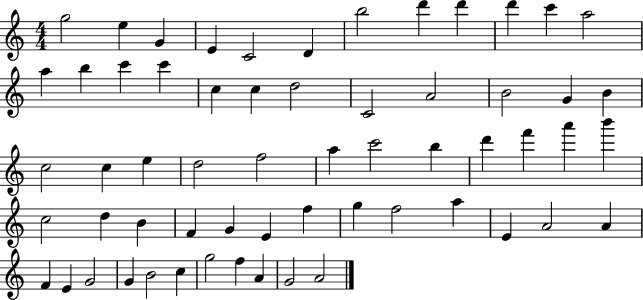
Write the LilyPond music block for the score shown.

{
  \clef treble
  \numericTimeSignature
  \time 4/4
  \key c \major
  g''2 e''4 g'4 | e'4 c'2 d'4 | b''2 d'''4 d'''4 | d'''4 c'''4 a''2 | \break a''4 b''4 c'''4 c'''4 | c''4 c''4 d''2 | c'2 a'2 | b'2 g'4 b'4 | \break c''2 c''4 e''4 | d''2 f''2 | a''4 c'''2 b''4 | d'''4 f'''4 a'''4 b'''4 | \break c''2 d''4 b'4 | f'4 g'4 e'4 f''4 | g''4 f''2 a''4 | e'4 a'2 a'4 | \break f'4 e'4 g'2 | g'4 b'2 c''4 | g''2 f''4 a'4 | g'2 a'2 | \break \bar "|."
}